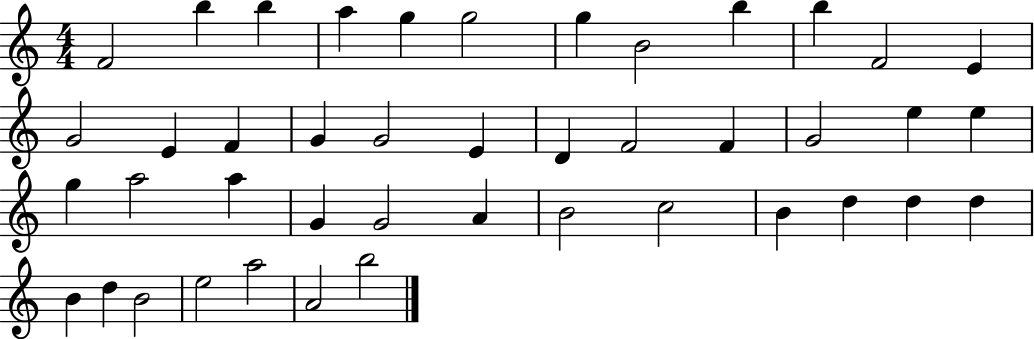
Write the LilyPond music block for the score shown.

{
  \clef treble
  \numericTimeSignature
  \time 4/4
  \key c \major
  f'2 b''4 b''4 | a''4 g''4 g''2 | g''4 b'2 b''4 | b''4 f'2 e'4 | \break g'2 e'4 f'4 | g'4 g'2 e'4 | d'4 f'2 f'4 | g'2 e''4 e''4 | \break g''4 a''2 a''4 | g'4 g'2 a'4 | b'2 c''2 | b'4 d''4 d''4 d''4 | \break b'4 d''4 b'2 | e''2 a''2 | a'2 b''2 | \bar "|."
}